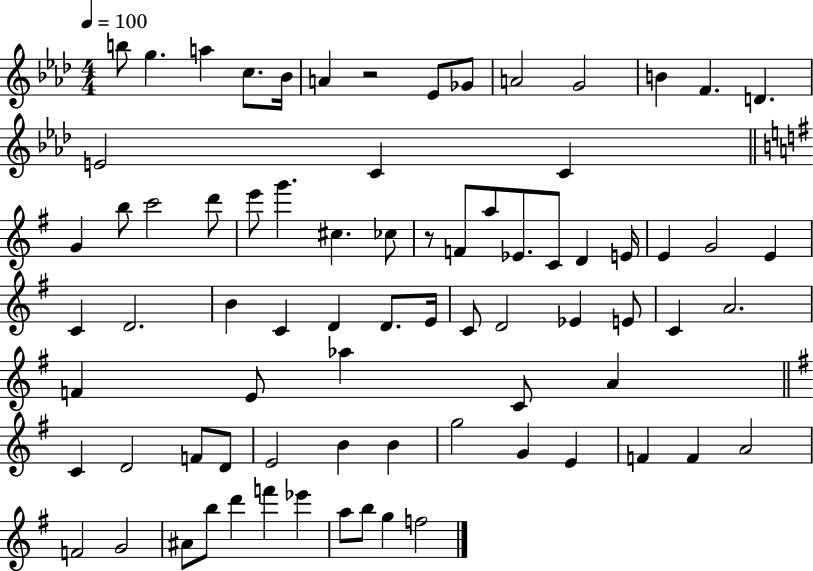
{
  \clef treble
  \numericTimeSignature
  \time 4/4
  \key aes \major
  \tempo 4 = 100
  b''8 g''4. a''4 c''8. bes'16 | a'4 r2 ees'8 ges'8 | a'2 g'2 | b'4 f'4. d'4. | \break e'2 c'4 c'4 | \bar "||" \break \key g \major g'4 b''8 c'''2 d'''8 | e'''8 g'''4. cis''4. ces''8 | r8 f'8 a''8 ees'8. c'8 d'4 e'16 | e'4 g'2 e'4 | \break c'4 d'2. | b'4 c'4 d'4 d'8. e'16 | c'8 d'2 ees'4 e'8 | c'4 a'2. | \break f'4 e'8 aes''4 c'8 a'4 | \bar "||" \break \key e \minor c'4 d'2 f'8 d'8 | e'2 b'4 b'4 | g''2 g'4 e'4 | f'4 f'4 a'2 | \break f'2 g'2 | ais'8 b''8 d'''4 f'''4 ees'''4 | a''8 b''8 g''4 f''2 | \bar "|."
}